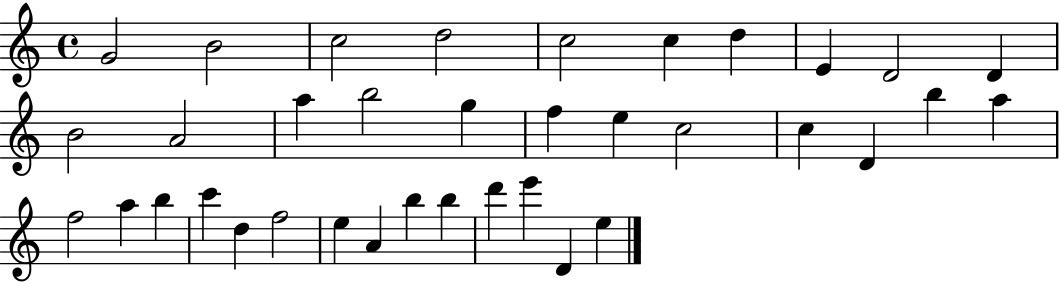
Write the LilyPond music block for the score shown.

{
  \clef treble
  \time 4/4
  \defaultTimeSignature
  \key c \major
  g'2 b'2 | c''2 d''2 | c''2 c''4 d''4 | e'4 d'2 d'4 | \break b'2 a'2 | a''4 b''2 g''4 | f''4 e''4 c''2 | c''4 d'4 b''4 a''4 | \break f''2 a''4 b''4 | c'''4 d''4 f''2 | e''4 a'4 b''4 b''4 | d'''4 e'''4 d'4 e''4 | \break \bar "|."
}